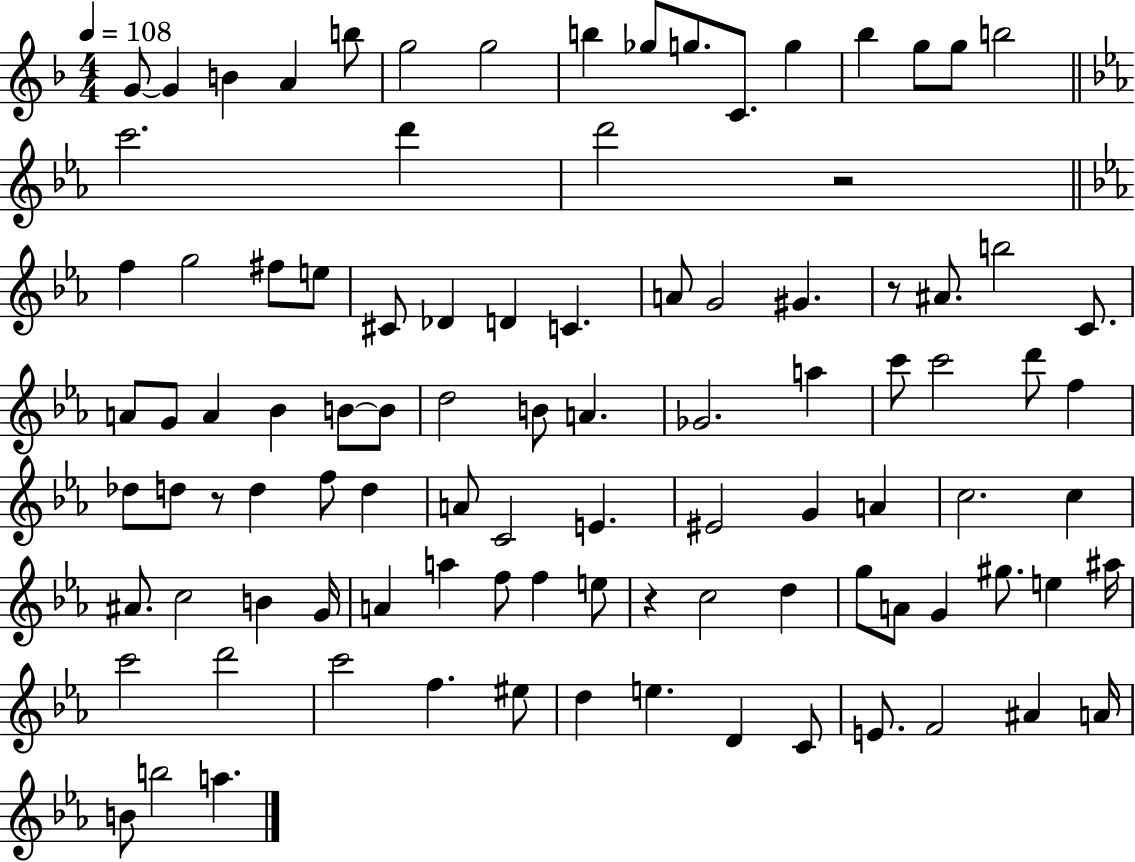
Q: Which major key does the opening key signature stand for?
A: F major